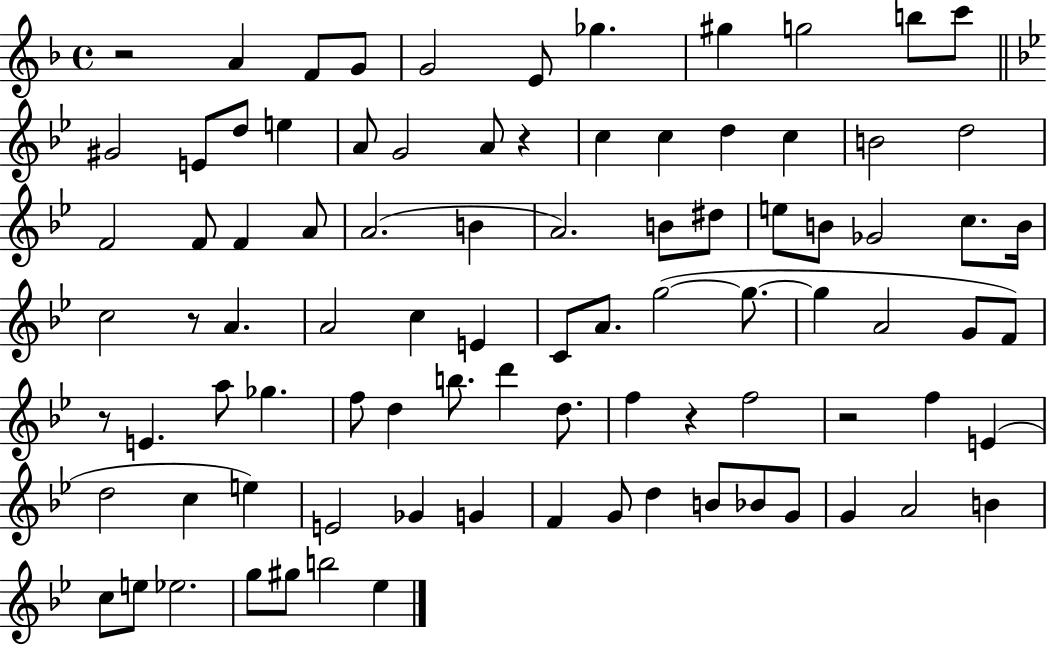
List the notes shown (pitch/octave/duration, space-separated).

R/h A4/q F4/e G4/e G4/h E4/e Gb5/q. G#5/q G5/h B5/e C6/e G#4/h E4/e D5/e E5/q A4/e G4/h A4/e R/q C5/q C5/q D5/q C5/q B4/h D5/h F4/h F4/e F4/q A4/e A4/h. B4/q A4/h. B4/e D#5/e E5/e B4/e Gb4/h C5/e. B4/s C5/h R/e A4/q. A4/h C5/q E4/q C4/e A4/e. G5/h G5/e. G5/q A4/h G4/e F4/e R/e E4/q. A5/e Gb5/q. F5/e D5/q B5/e. D6/q D5/e. F5/q R/q F5/h R/h F5/q E4/q D5/h C5/q E5/q E4/h Gb4/q G4/q F4/q G4/e D5/q B4/e Bb4/e G4/e G4/q A4/h B4/q C5/e E5/e Eb5/h. G5/e G#5/e B5/h Eb5/q